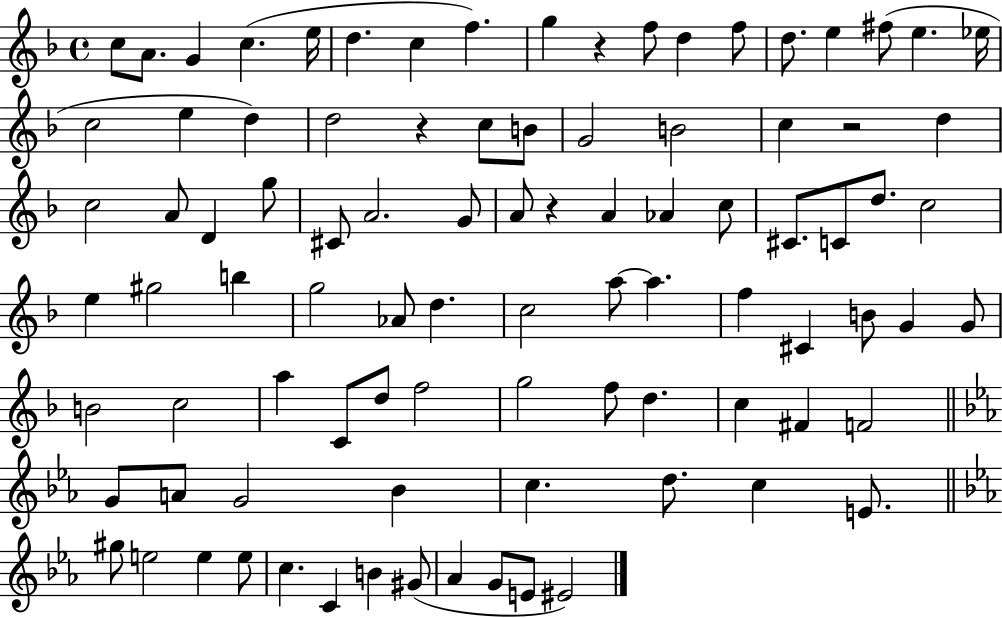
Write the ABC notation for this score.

X:1
T:
M:C
L:1/8
K:F
c A3/2 G2 (c3 e/2 | d3 c2 f3) | g2 z2 f d2 f | d3/2 e2 (^f e3 _e/2 |
c4 e2 d2) | d4 z2 c =B | G4 =B4 | c2 z4 d2 |
c4 A D2 g | ^C A6 G | A z2 A2 _A2 c | ^C3/2 =C d3/2 =c4 |
e2 ^g4 =b2 | g4 _A d3 | c4 a- a3 | f2 ^C2 =B G2 G |
=B4 c4 | a2 C d f4 | g4 f d3 | c2 ^F2 =F4 ||
K:Cm
G =A G4 B2 | c3 d3/2 c2 =E3/2 ||
K:Eb
^g =e4 =e2 =e | c3 C2 =B2 (^G | A2 G =E ^E4) |]